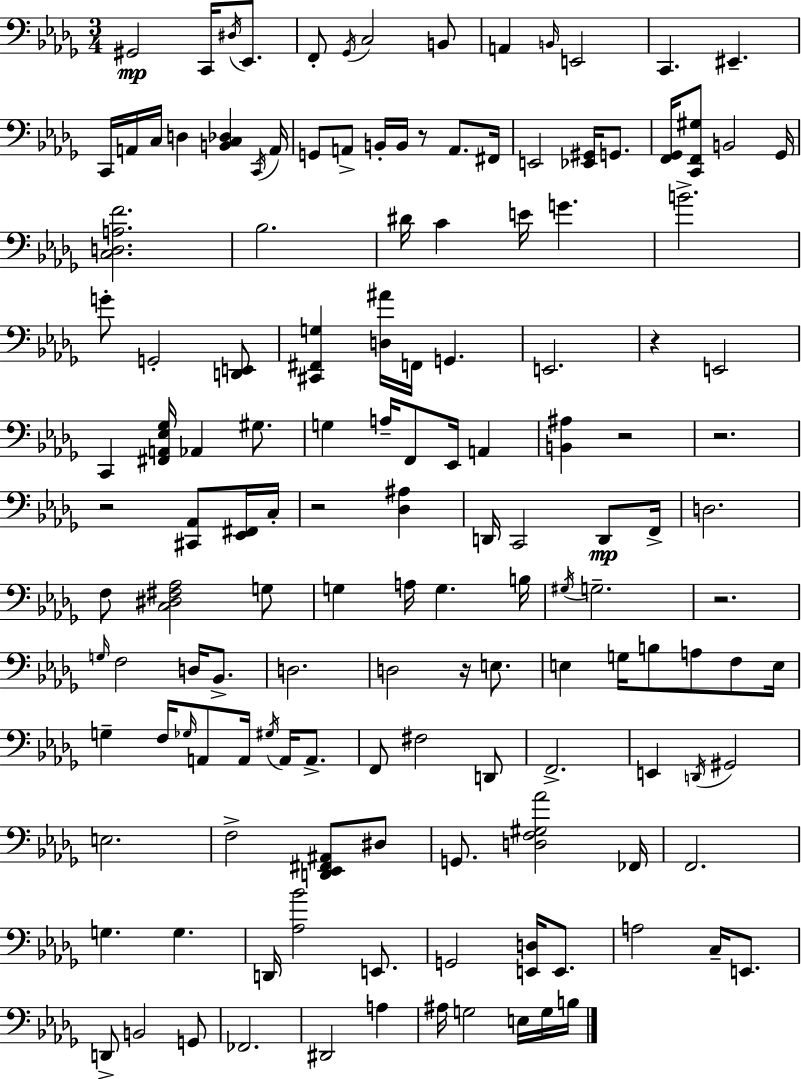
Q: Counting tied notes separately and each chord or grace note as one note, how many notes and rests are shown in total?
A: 143